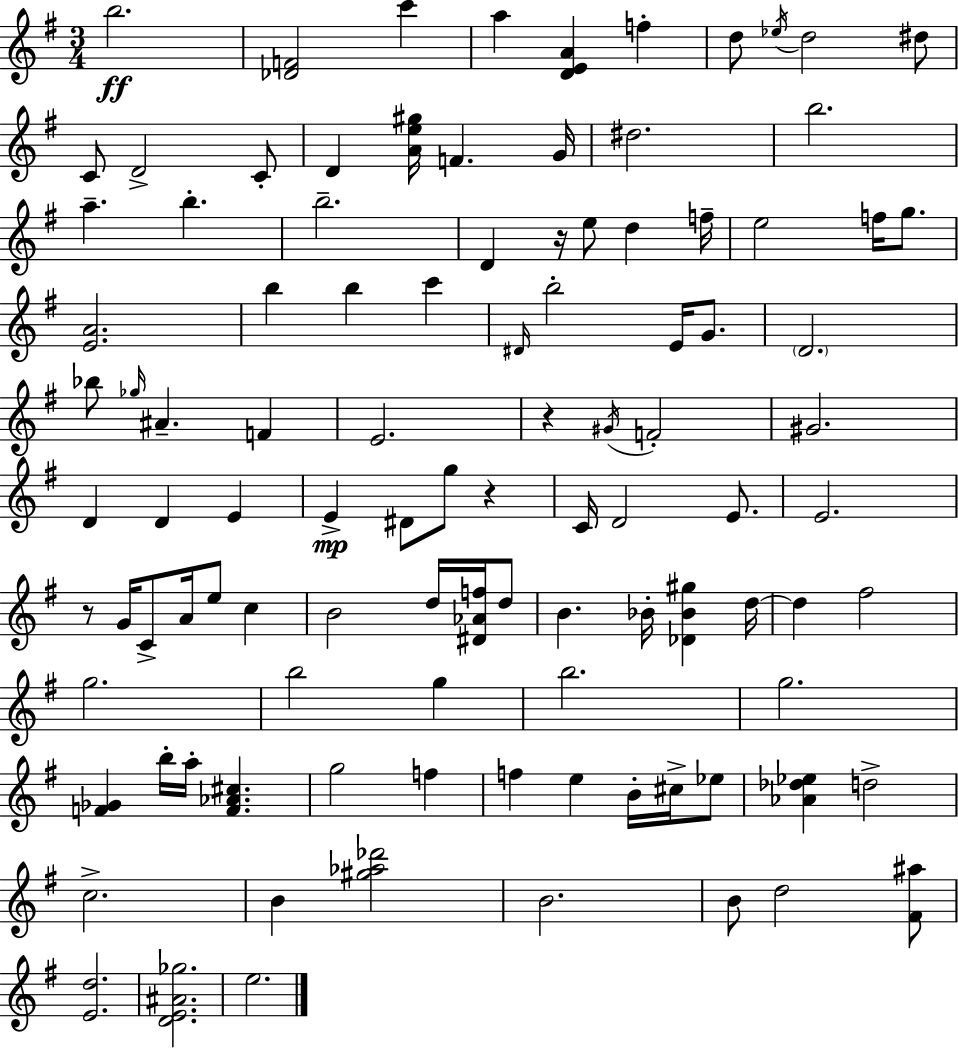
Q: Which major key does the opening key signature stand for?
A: G major